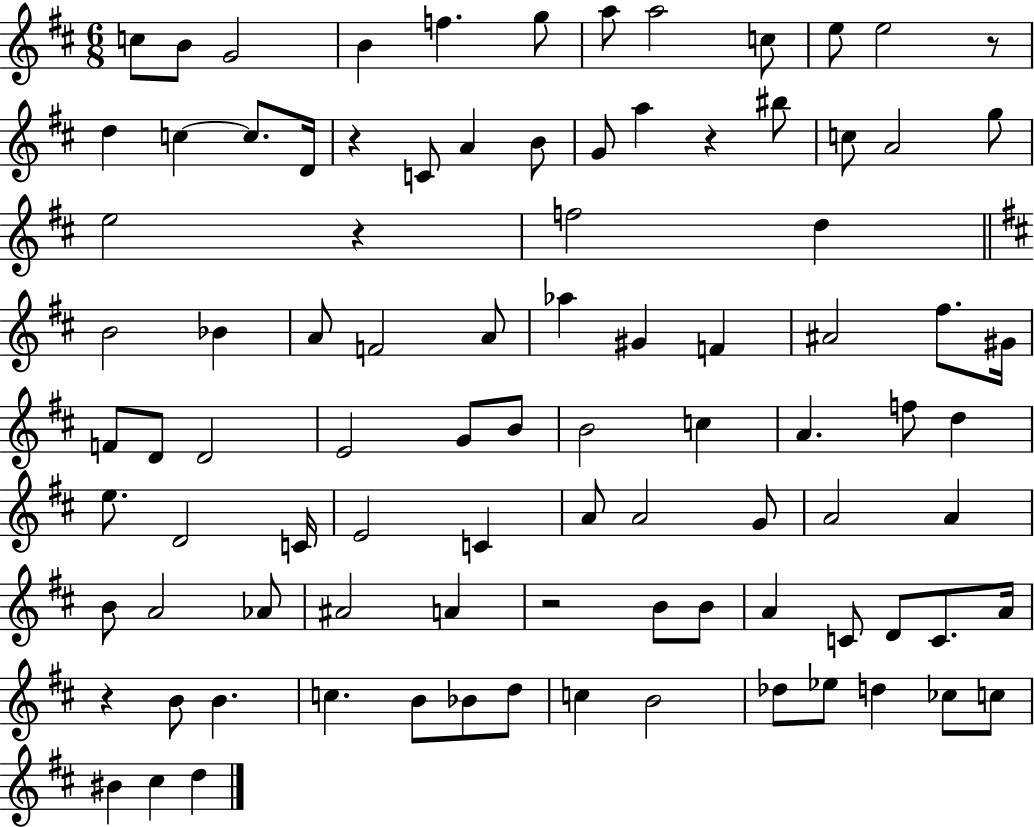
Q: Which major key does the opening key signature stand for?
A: D major